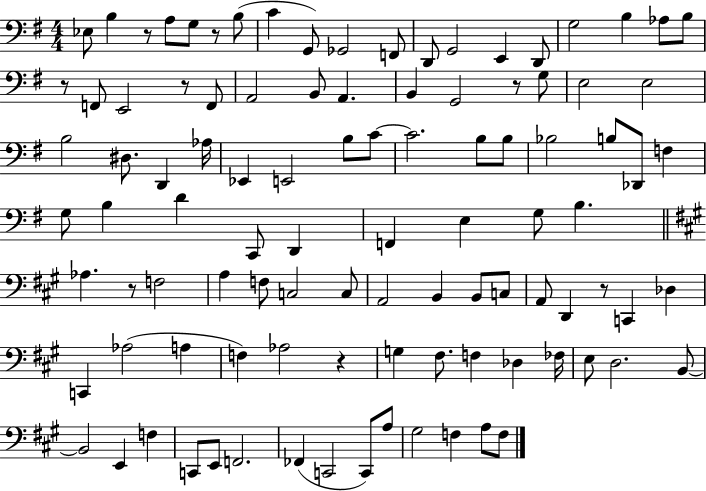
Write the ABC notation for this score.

X:1
T:
M:4/4
L:1/8
K:G clef=bass
_E, B,2 z A, G, z (B, | C2 G,,) _G,,4 =F,, | D,, G,,4 E,,2 D,, | G,4 B,2 _A, B, |
z =F,, E,,4 z =F,, | A,,4 B,, A,,3 | B,,2 G,,4 z G, | E,4 E,4 |
B,4 ^D,3/2 =D,,2 _A,/2 | _E,,2 =E,,4 B, C- | C6 B, B, | _B,4 =B, _D,, =F,2 |
G, B,2 D2 C,, D,,2 | =F,,2 E,2 G, B,3 ||
K:A clef=bass
_A,3 z =F,4 | A,2 =F, =C,4 =C, | A,,4 B,,2 B,, =C, | A,, D,,2 z =C,,2 _D,2 |
=C,,2 (_A,4 =A,2 | =F,2) _A,4 z2 | =G,2 F,3/2 =F,2 _D,2 _F,/2 | E, D,6 B,,- |
B,,4 E,,2 =F,2 | =C,, E,, =F,,6 | (_F,,2 =C,,4 =C,,) A, | G,4 =F,2 A, =F, |]